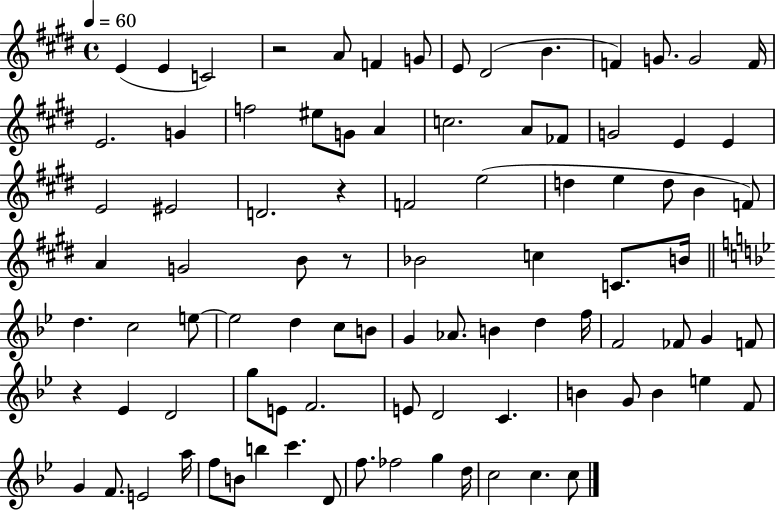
{
  \clef treble
  \time 4/4
  \defaultTimeSignature
  \key e \major
  \tempo 4 = 60
  e'4( e'4 c'2) | r2 a'8 f'4 g'8 | e'8 dis'2( b'4. | f'4) g'8. g'2 f'16 | \break e'2. g'4 | f''2 eis''8 g'8 a'4 | c''2. a'8 fes'8 | g'2 e'4 e'4 | \break e'2 eis'2 | d'2. r4 | f'2 e''2( | d''4 e''4 d''8 b'4 f'8) | \break a'4 g'2 b'8 r8 | bes'2 c''4 c'8. b'16 | \bar "||" \break \key bes \major d''4. c''2 e''8~ | e''2 d''4 c''8 b'8 | g'4 aes'8. b'4 d''4 f''16 | f'2 fes'8 g'4 f'8 | \break r4 ees'4 d'2 | g''8 e'8 f'2. | e'8 d'2 c'4. | b'4 g'8 b'4 e''4 f'8 | \break g'4 f'8. e'2 a''16 | f''8 b'8 b''4 c'''4. d'8 | f''8. fes''2 g''4 d''16 | c''2 c''4. c''8 | \break \bar "|."
}